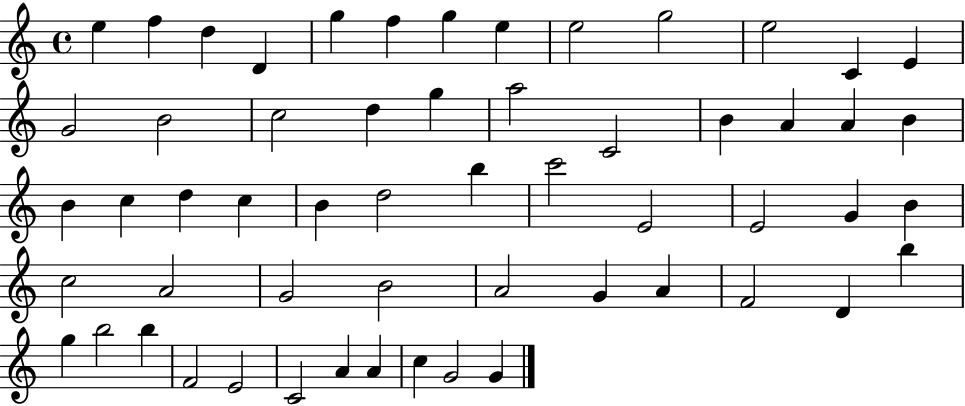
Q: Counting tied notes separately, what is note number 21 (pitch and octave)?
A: B4